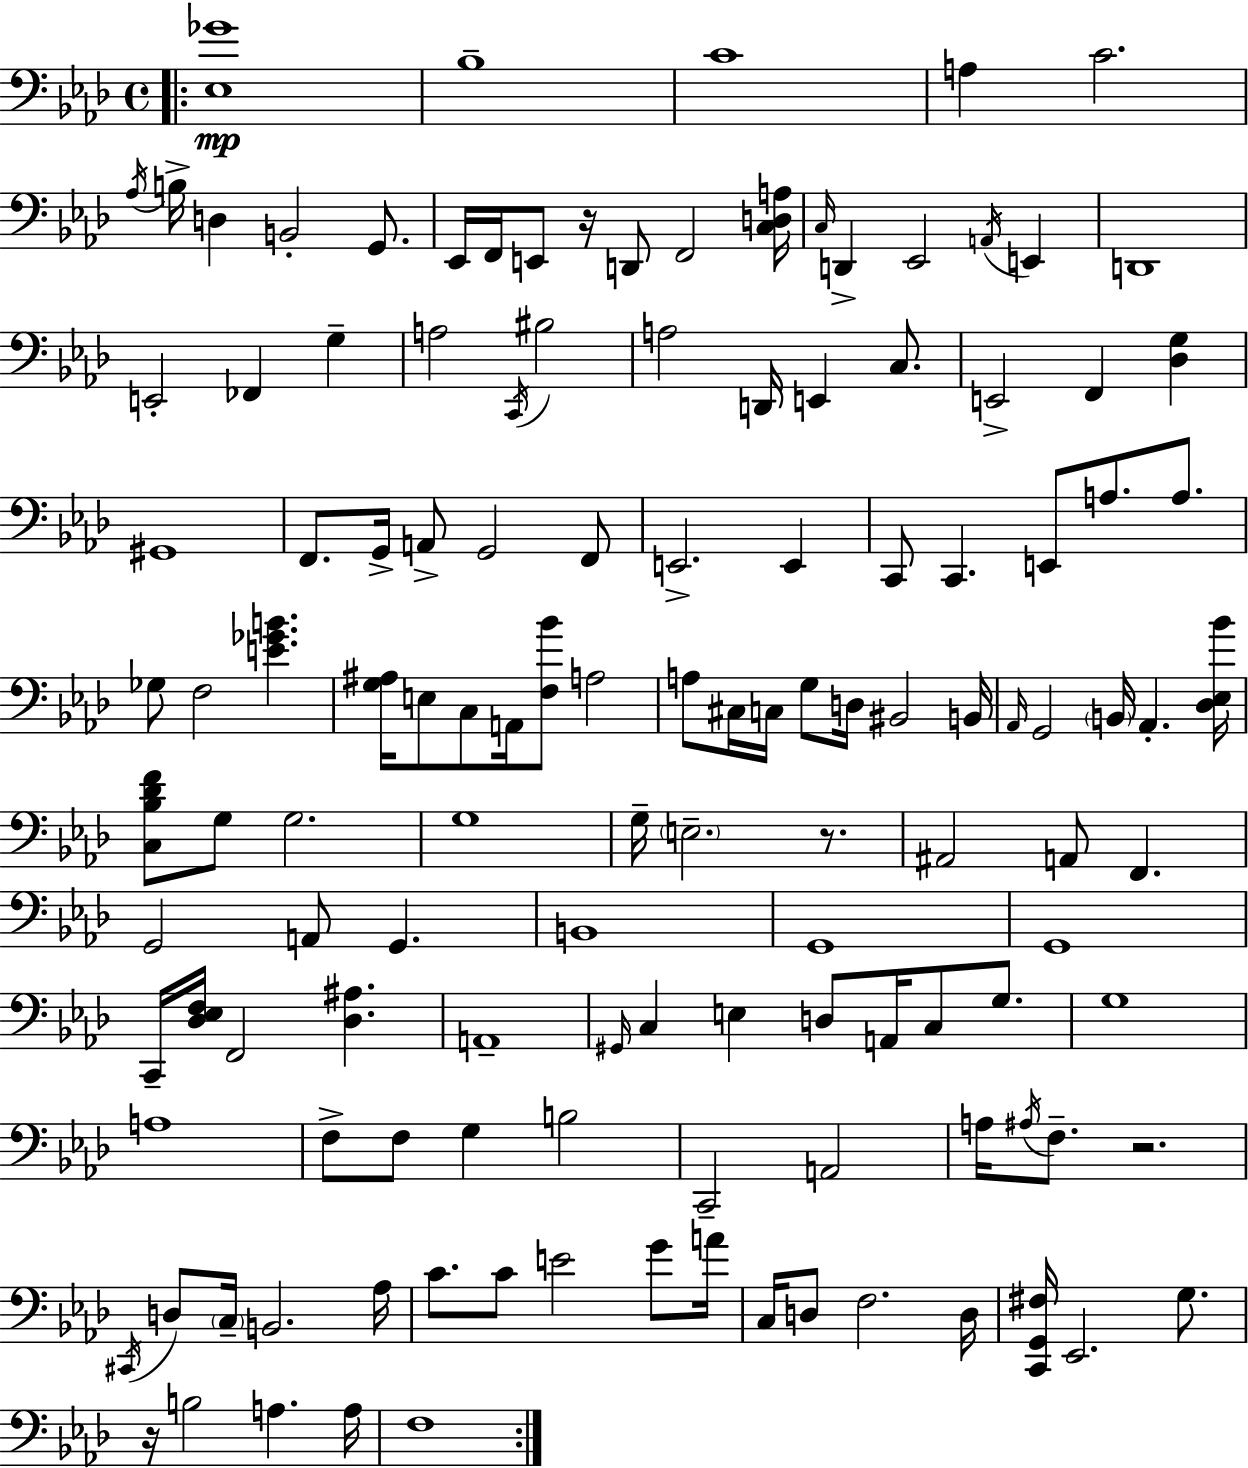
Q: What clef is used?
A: bass